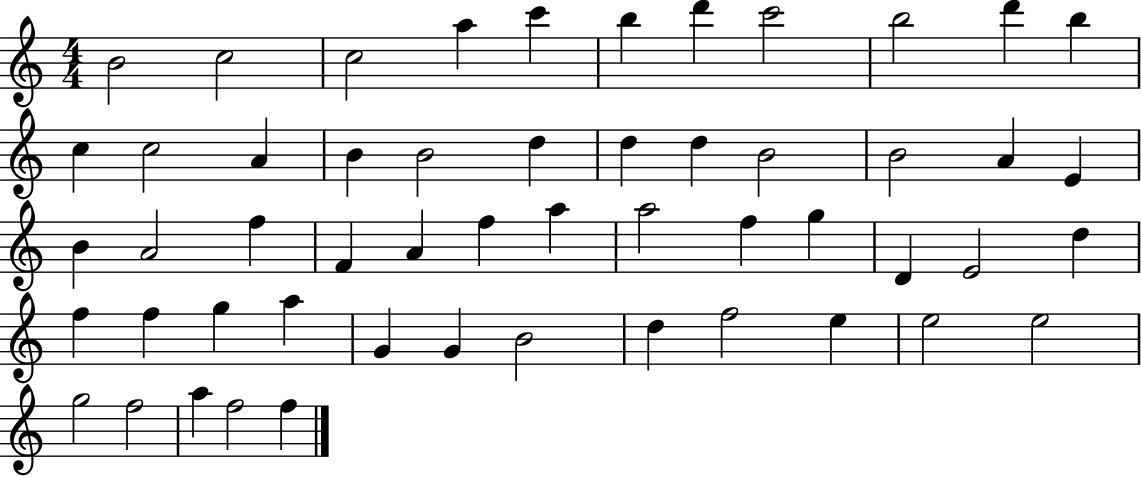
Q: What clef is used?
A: treble